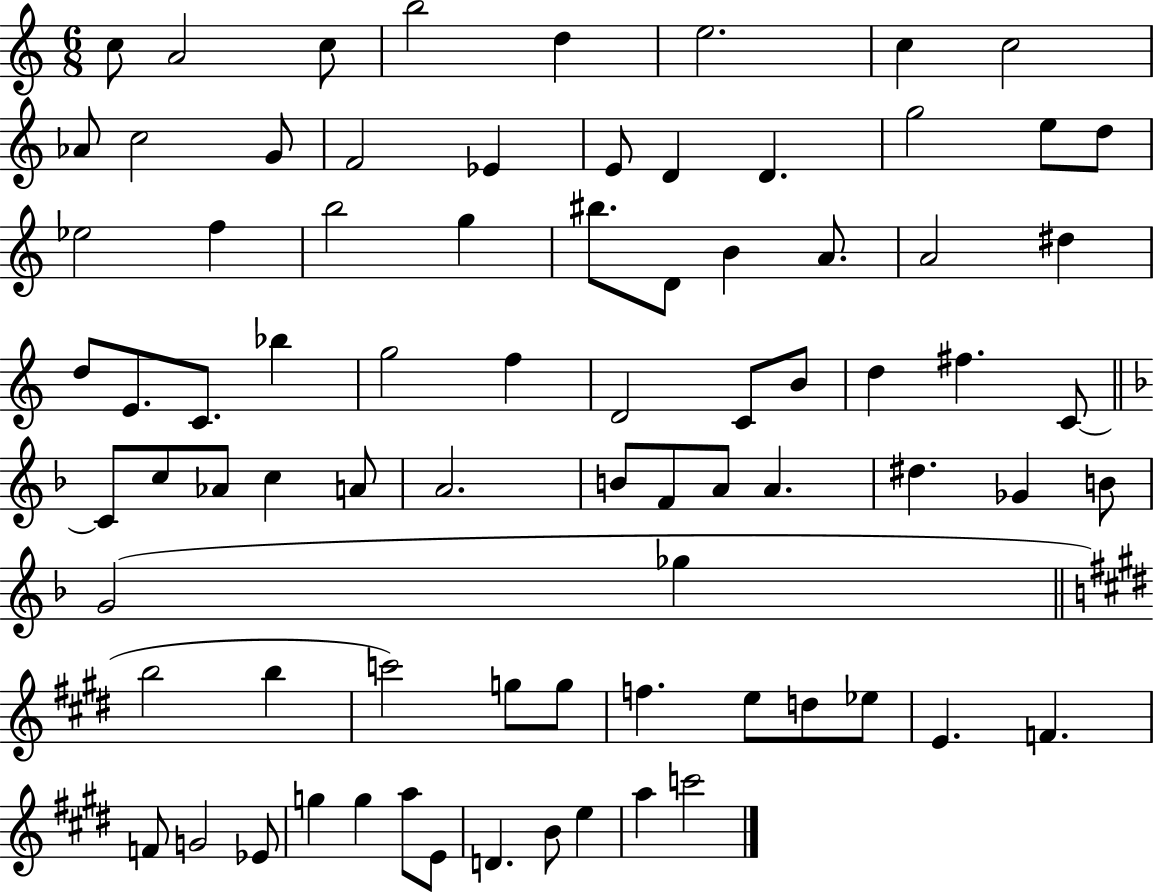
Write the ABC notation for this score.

X:1
T:
M:6/8
L:1/8
K:C
c A4 c | b4 d2 | e6 | c2 c4 |
_A c4 G | F4 _E2 | E D2 D3 | g4 e d |
_e4 f2 | b4 g2 | ^b3/2 D =B2 A3/2 | A4 ^d2 |
d E3/2 C3/2 _b2 | g4 f2 | D4 C B | d2 ^f3 C- ||
K:F
C c _A c2 =A | A6 | =B F A A3 | ^d3 _G2 =B |
(G4 _g2 ||
K:E
b4 b2 | =c'4) =g =g | =f3 e =d _e | E3 =F3 |
=F =G4 _E | =g2 =g2 a E | =D3 B e2 | a2 =c'4 |]